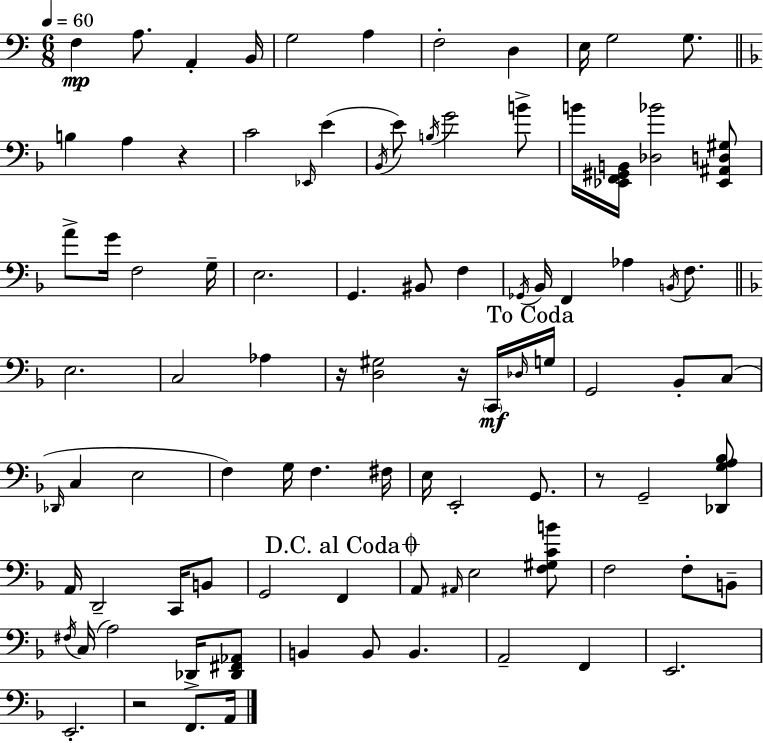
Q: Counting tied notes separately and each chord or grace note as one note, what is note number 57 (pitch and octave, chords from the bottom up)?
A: E3